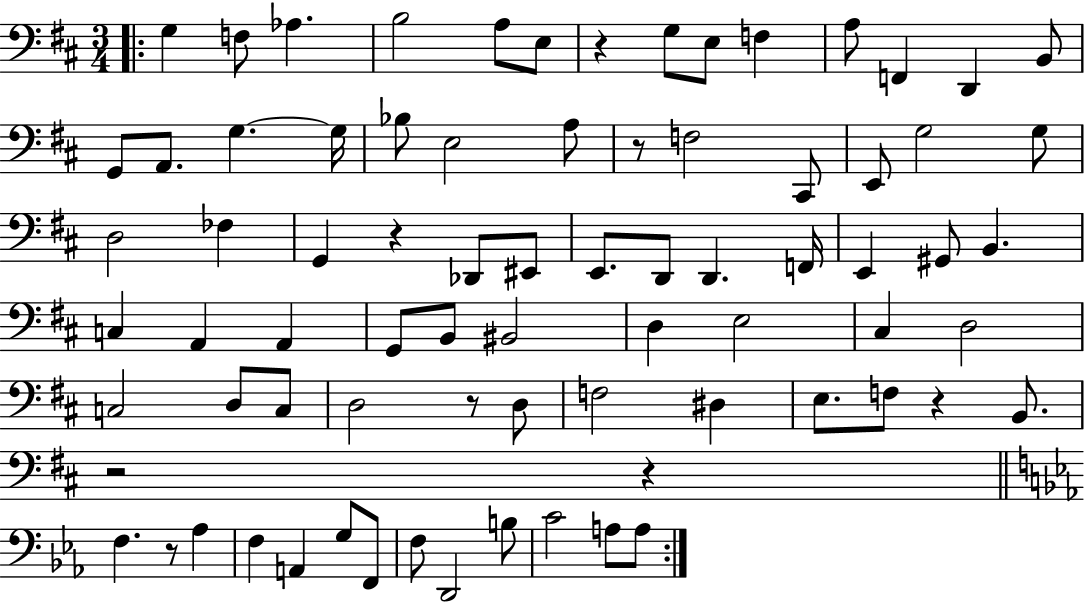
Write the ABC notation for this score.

X:1
T:
M:3/4
L:1/8
K:D clef=bass
|: G,2 =F, _A,3 | B,4 A, E, | z2 G, E, =F,2 | A, =F,,2 D,,2 B,, |
G,, A,,3/2 G,3- G,/2 | _B, E,4 A, | z =F,4 C,, | E,, G,4 G, |
D,4 _F,2 | G,,2 z2 _D,, ^E,, | E,,3/2 D,, D,,3 =F,,/2 | E,,2 ^G,, B,,3 |
=C,2 A,,2 A,,2 | G,, B,, ^B,,4 | D,2 E,4 | C,2 D,4 |
=C,4 D, =C, | D,4 z D, | =F,4 ^D,2 | E,3/2 =F, z2 B,,3/2 |
z4 z2 ||
K:Eb clef=bass
F,3 z A,2 | F,2 =A,,2 G, F,, | F, D,,4 =B, | C4 =A, =A, :|